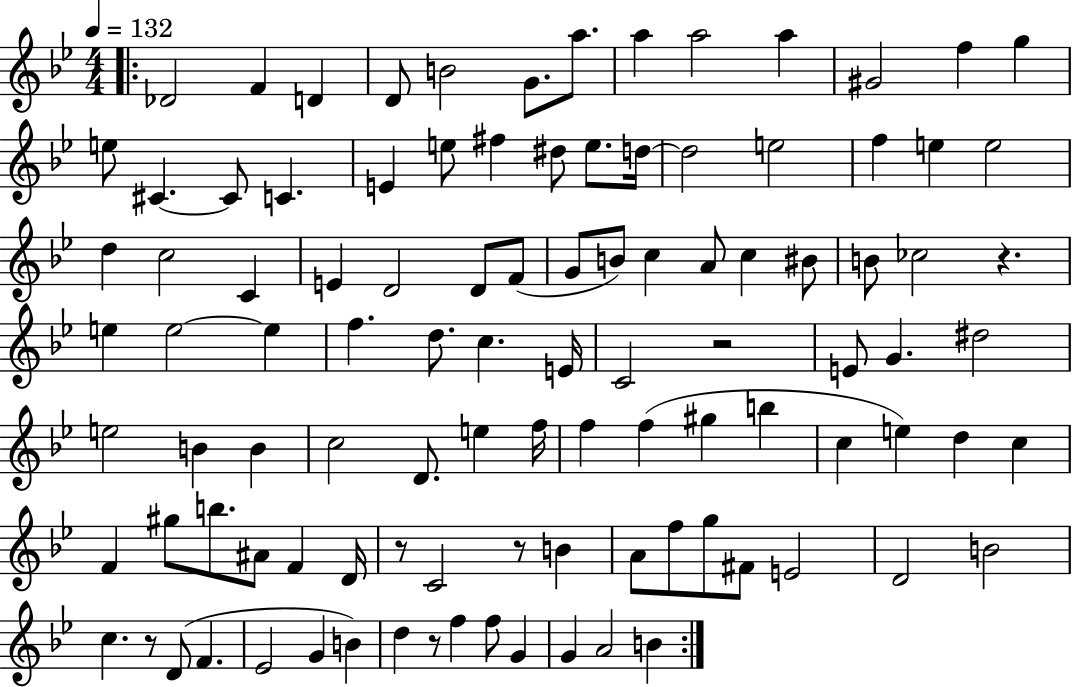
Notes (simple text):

Db4/h F4/q D4/q D4/e B4/h G4/e. A5/e. A5/q A5/h A5/q G#4/h F5/q G5/q E5/e C#4/q. C#4/e C4/q. E4/q E5/e F#5/q D#5/e E5/e. D5/s D5/h E5/h F5/q E5/q E5/h D5/q C5/h C4/q E4/q D4/h D4/e F4/e G4/e B4/e C5/q A4/e C5/q B#4/e B4/e Cb5/h R/q. E5/q E5/h E5/q F5/q. D5/e. C5/q. E4/s C4/h R/h E4/e G4/q. D#5/h E5/h B4/q B4/q C5/h D4/e. E5/q F5/s F5/q F5/q G#5/q B5/q C5/q E5/q D5/q C5/q F4/q G#5/e B5/e. A#4/e F4/q D4/s R/e C4/h R/e B4/q A4/e F5/e G5/e F#4/e E4/h D4/h B4/h C5/q. R/e D4/e F4/q. Eb4/h G4/q B4/q D5/q R/e F5/q F5/e G4/q G4/q A4/h B4/q